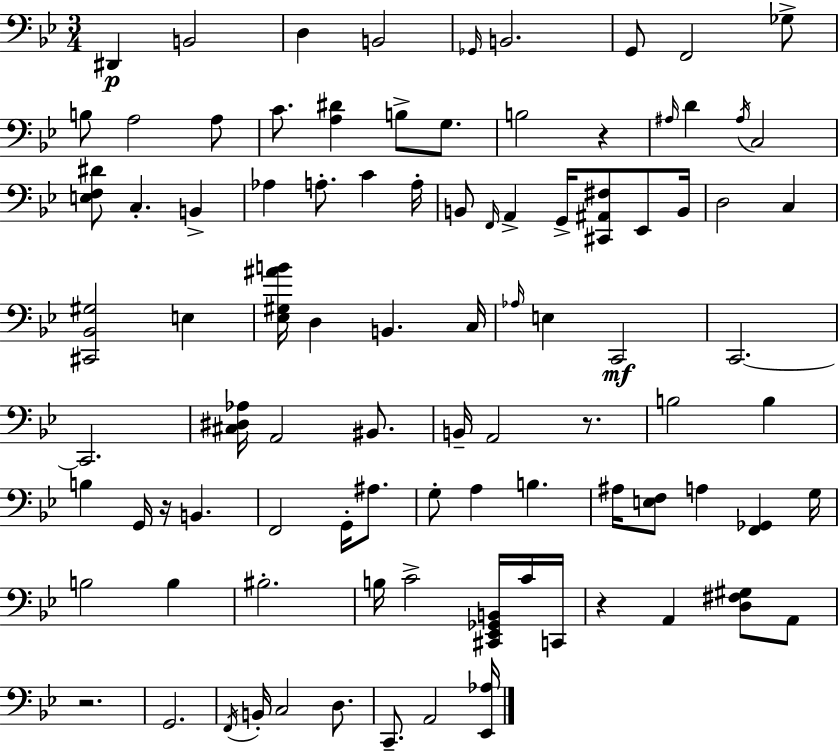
X:1
T:
M:3/4
L:1/8
K:Gm clef=bass
!p!^D,,2 =B,,4 | D,2 =B,,4 | {_G,,/2} =B,,6 | G,, F,,4 !accent!_G, |
=B, A,4 A, | C3/2 [A,^D]2 !accent!=B, G,3/2 | =B,4 z2 | {^A,/2} D2 {/^A,/2} C,4 |
[=E,F,^D] .C,3 !accent!=B,,2 | _A,2 .=A,3/2 C2 .=A,/2 | =B,, {F,,/2} !accent!A,,2 !accent!G,,/2 [^C,,^A,,^F,] E,, =B,,/2 | D,4 C,2 |
[^C,,B,,^G,]4 =E,2 | [E,^G,^A=B]/2 D,2 =B,,3 C,/2 | {_A,/2} =E,2 !mf!C,,4 | C,,6- |
C,,6 | [^C,^D,_A,]/2 =A,,4 ^B,,3/2 | !tenuto!=B,,/2 A,,4 z3/2 | =B,4 =B,2 |
=B,2 G,,/2 z/2 =B,,3 | F,,4 .G,,/2 ^A,3/2 | .G, A,2 =B,3 | ^A,/2 [=E,F,] =A,2 [F,,_G,,]2 =G,/2 |
=B,4 =B,2 | .^B,6 | =B,/2 !accent!C4 [^C,,E,,_G,,=B,,]/2 =C/2 =C,,/2 | z2 A,,2 [D,^F,^G,] A,, |
z6 | G,,6 | {/F,,/2} .=B,,/2 C,4 D,3/2 | !tenuto!C,,3/2 A,,4 [E,,_A,]/2 |]